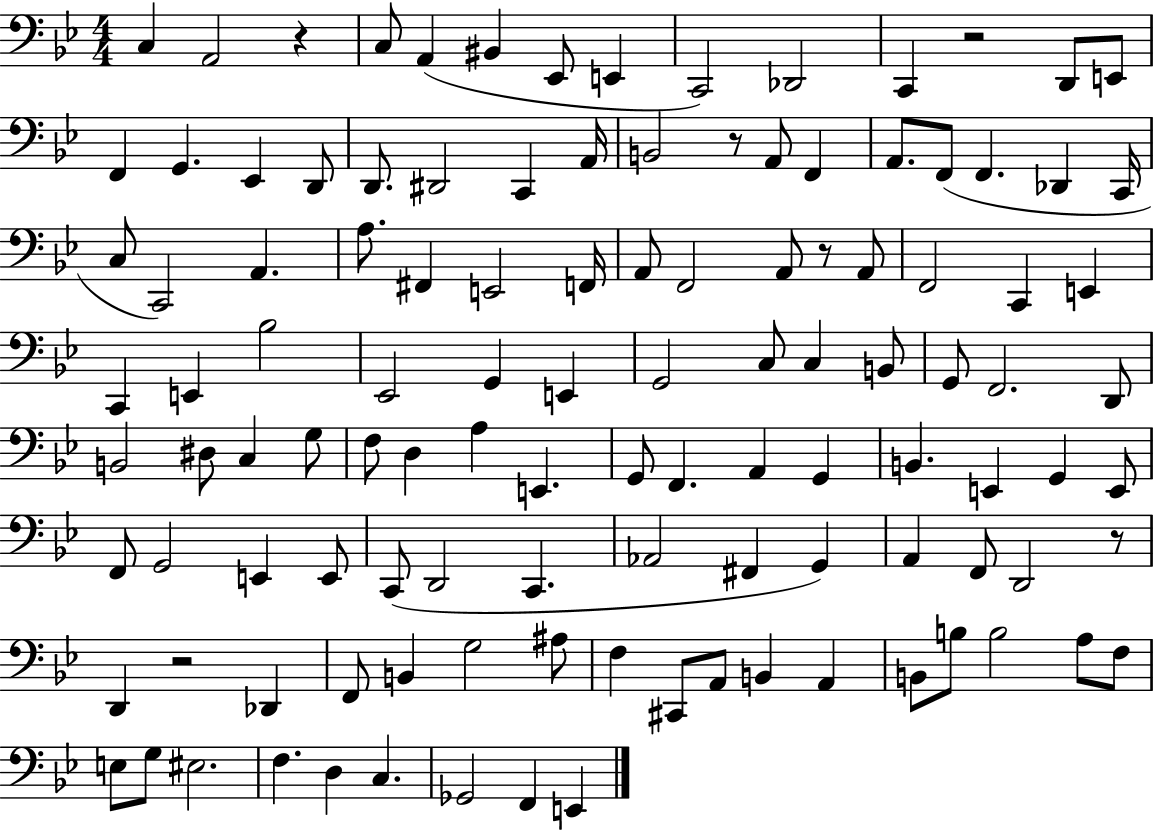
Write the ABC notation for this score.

X:1
T:
M:4/4
L:1/8
K:Bb clef=bass
C,2 A,,4 z2 | C, (A,,2 ^B,,2 E,, =E,,2 | C,,4) _D,,4 | C,,2 z4 D,, =E,, |
F,,2 G,,3 E,,2 D,, | D,,3/2 ^D,,4 C,,2 A,,/2 | =B,,4 z A,, F,,2 | A,,3/2 (F,, F,,3 _D,,2 C,,/2 |
C, C,,4) A,,3 | A,3/2 ^F,,2 =E,,4 =F,,/2 | A,, F,,4 A,, z A,, | F,,4 C,,2 =E,,2 |
C,,2 =E,,2 B,4 | E,,4 G,,2 =E,,2 | G,,4 C, C,2 =B,, | G,, F,,6 D,, |
=B,,4 ^D, C,2 G, | F, D,2 A,2 =E,,3 | G,, F,,3 A,,2 G,,2 | =B,,3 =E,,2 G,,2 =E,, |
F,, G,,4 =E,,2 =E,, | (C,, D,,4 C,,3 | _A,,4 ^F,,2 G,,2) | A,,2 F,, D,,4 z |
D,,2 z4 _D,,2 | F,, =B,,2 G,4 ^A, | F,2 ^C,, A,, =B,,2 A,,2 | =B,, =B, =B,4 A, F, |
=E, G, ^E,6 | F,3 D,2 C,3 | _G,,4 F,,2 =E,,2 |]